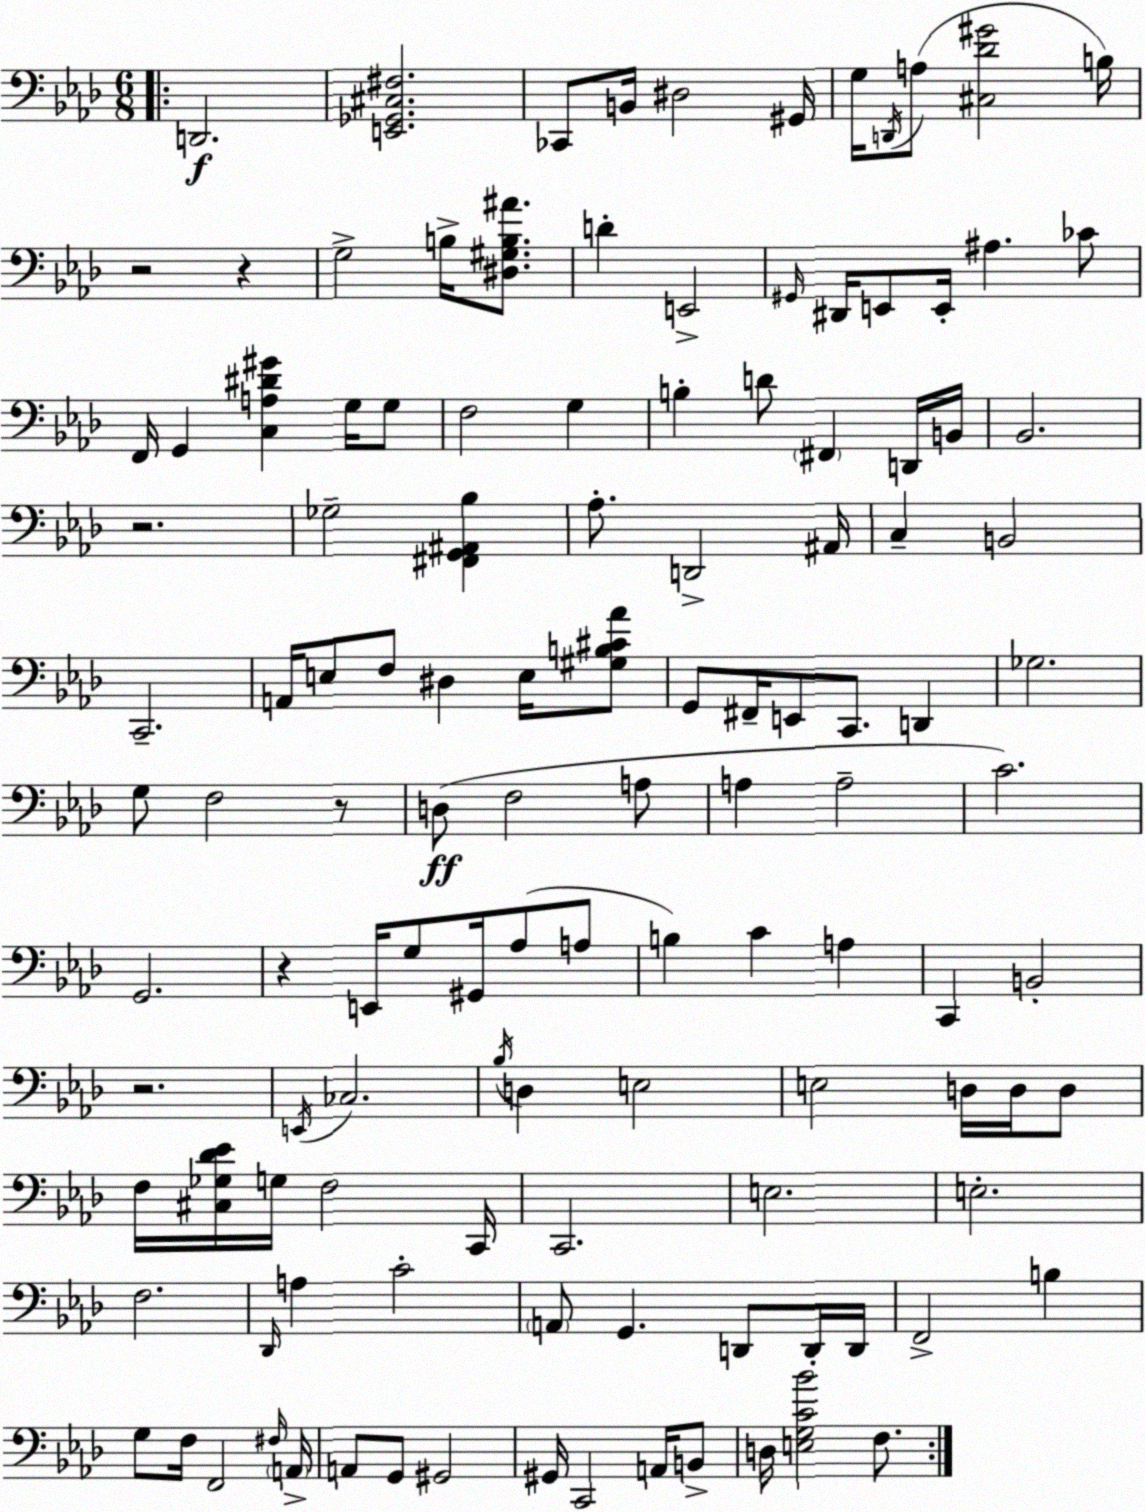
X:1
T:
M:6/8
L:1/8
K:Fm clef=bass
|: !f!=D,,6 | [=E,,_G,,^C,^F,]6 | _C,, =B,,/2 ^D,4 ^G,,/2 | G,/2 {/=D,,/2} (=A, [^C,_D^G]4 =B,/2) |
z4 z2 | !accent!G,4 !accent!=B,/2 [^D,^G,=B,^A]3/2 | .=D2 !accent!=E,,4 | {^G,,/2} ^D,,/2 =E,, .=E,,/2 ^A,3 _C |
F,,/2 G,,2 [C,=A,^D^G]2 =G,/2 =G, | F,4 G,2 | .=B,2 =D ^F,,2 =D,,/2 =B,,/2 | B,,6 |
z6 | !tenuto!_G,4 [^F,,=G,,^A,,B,]2 | .A,3/2 !accent!=D,,4 ^A,,/2 | !tenuto!C,2 =B,,4 |
!tenuto!C,,6 | =A,,/2 =E, F, ^D,2 =E,/2 [^G,=B,^C_A] | G,, !tenuto!^F,,/2 =E,, C,,3/2 =D,,2 | _G,6 |
G, F,4 z | (!ff!=D, F,4 =A, | =A,2 !tenuto!=A,4 | C6) |
G,,6 | z2 =E,,/2 G, ^G,,/2 (A, =A, | =B,2) C2 =A,2 | C,,2 .=B,,4 |
z6 | {/=E,,/2} _C,6 | {/B,/2} =D,2 =E,4 | =E,4 =D,/2 =D,/2 =D, |
F,/2 [^C,_G,DE]/2 =G,/2 F,4 =C,,/2 | C,,6 | =E,6 | .=E,6 |
F,6 | {D,,/2} =A,2 .C4 | =A,, G,,3 =D,, .=D,,/2 =D,,/2 | !accent!F,,4 =B,2 |
G, F,/2 F,,4 {^F,/2} !accent!=A,,/2 | =A,, G,, ^G,,4 | ^G,,/2 C,,4 =A,,/2 !accent!=B,, | =D,/2 [=E,G,CB]4 F,3/2 :|